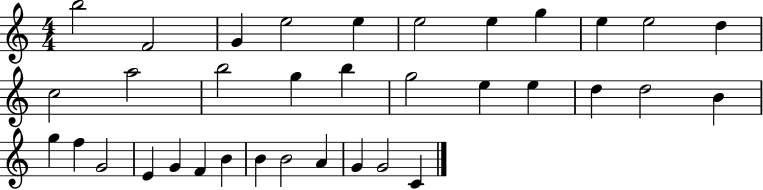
{
  \clef treble
  \numericTimeSignature
  \time 4/4
  \key c \major
  b''2 f'2 | g'4 e''2 e''4 | e''2 e''4 g''4 | e''4 e''2 d''4 | \break c''2 a''2 | b''2 g''4 b''4 | g''2 e''4 e''4 | d''4 d''2 b'4 | \break g''4 f''4 g'2 | e'4 g'4 f'4 b'4 | b'4 b'2 a'4 | g'4 g'2 c'4 | \break \bar "|."
}